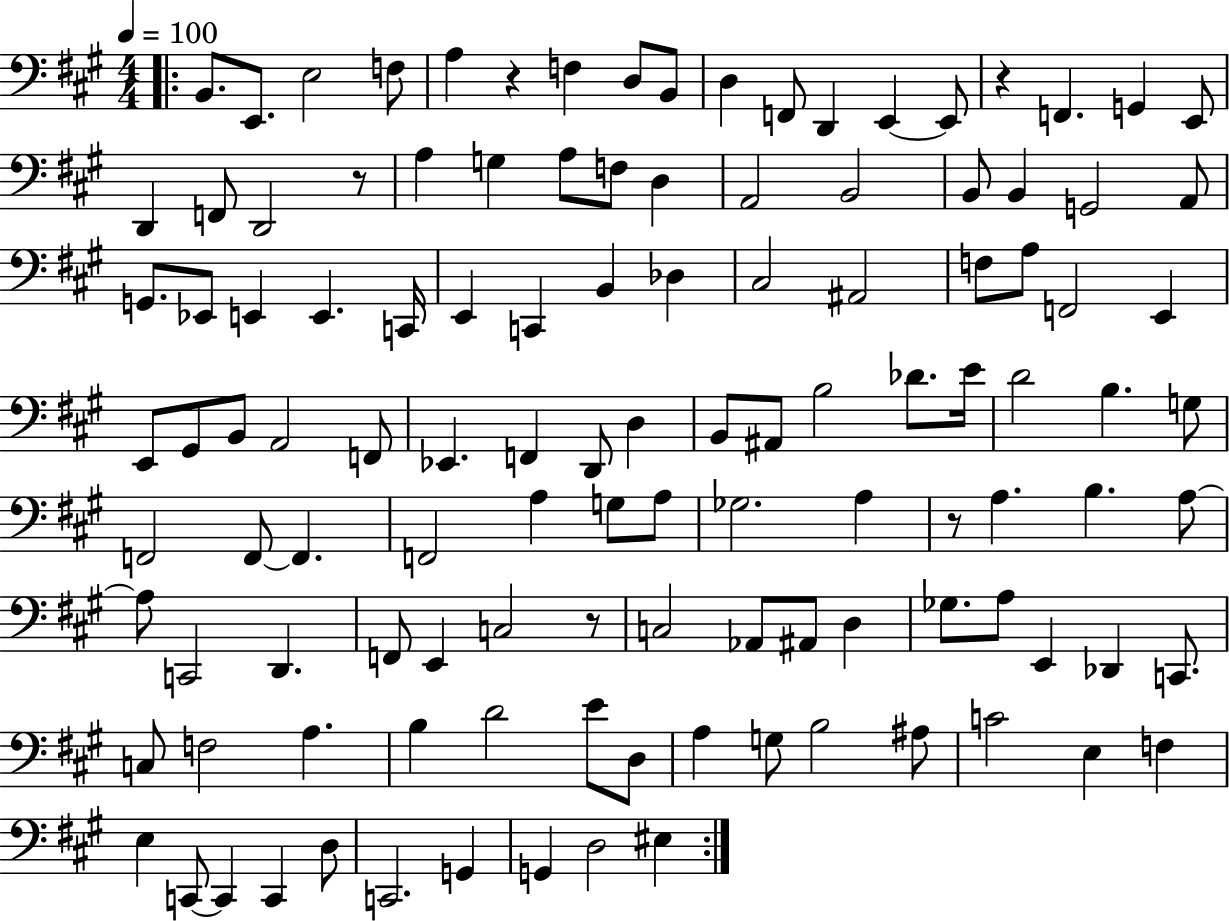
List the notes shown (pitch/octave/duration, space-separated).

B2/e. E2/e. E3/h F3/e A3/q R/q F3/q D3/e B2/e D3/q F2/e D2/q E2/q E2/e R/q F2/q. G2/q E2/e D2/q F2/e D2/h R/e A3/q G3/q A3/e F3/e D3/q A2/h B2/h B2/e B2/q G2/h A2/e G2/e. Eb2/e E2/q E2/q. C2/s E2/q C2/q B2/q Db3/q C#3/h A#2/h F3/e A3/e F2/h E2/q E2/e G#2/e B2/e A2/h F2/e Eb2/q. F2/q D2/e D3/q B2/e A#2/e B3/h Db4/e. E4/s D4/h B3/q. G3/e F2/h F2/e F2/q. F2/h A3/q G3/e A3/e Gb3/h. A3/q R/e A3/q. B3/q. A3/e A3/e C2/h D2/q. F2/e E2/q C3/h R/e C3/h Ab2/e A#2/e D3/q Gb3/e. A3/e E2/q Db2/q C2/e. C3/e F3/h A3/q. B3/q D4/h E4/e D3/e A3/q G3/e B3/h A#3/e C4/h E3/q F3/q E3/q C2/e C2/q C2/q D3/e C2/h. G2/q G2/q D3/h E#3/q